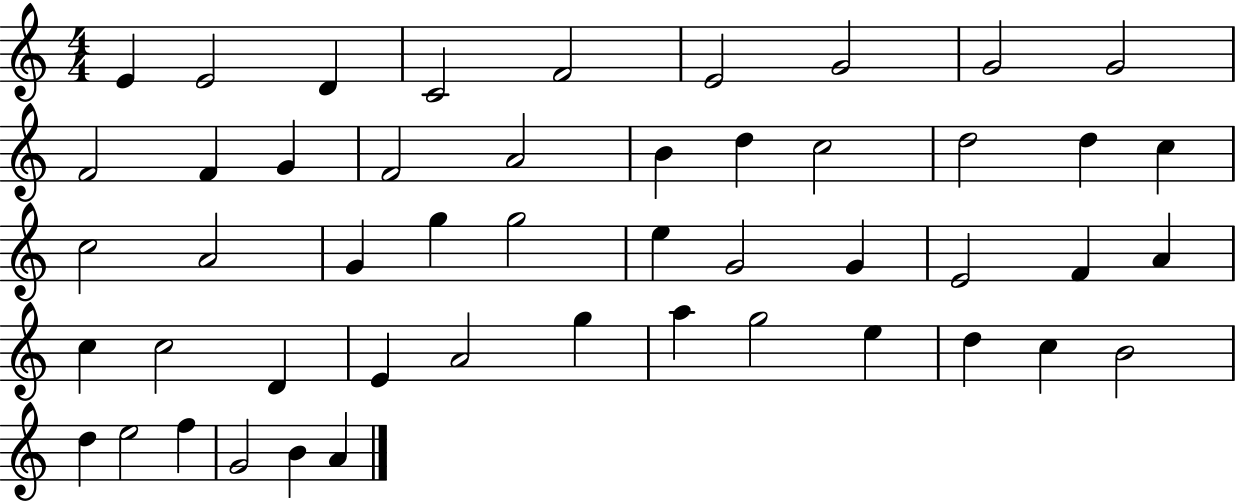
X:1
T:
M:4/4
L:1/8
K:C
E2 E4 D2 | C4 F4 | E4 G4 | G4 G4 |
F4 F2 G2 | F4 A4 | B2 d2 c4 | d4 d2 c2 |
c4 A4 | G2 g2 g4 | e2 G4 G2 | E4 F2 A2 |
c2 c4 D2 | E2 A4 g2 | a2 g4 e2 | d2 c2 B4 |
d2 e4 f2 | G4 B2 A2 |]